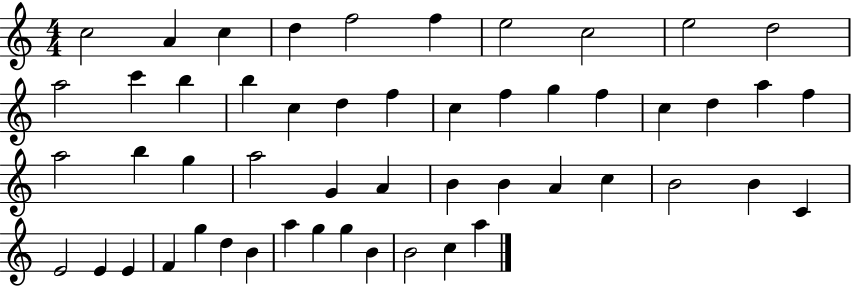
X:1
T:
M:4/4
L:1/8
K:C
c4 A2 c2 | d2 f4 f2 | e4 c4 | e4 d4 |
a4 c'2 b2 | b2 c2 d2 f2 | c2 f2 g2 f2 | c2 d2 a2 f2 |
a4 b2 g2 | a4 G2 A2 | B2 B2 A2 c2 | B4 B2 C2 |
E4 E2 E2 | F2 g2 d2 B2 | a2 g2 g2 B2 | B4 c2 a2 |]